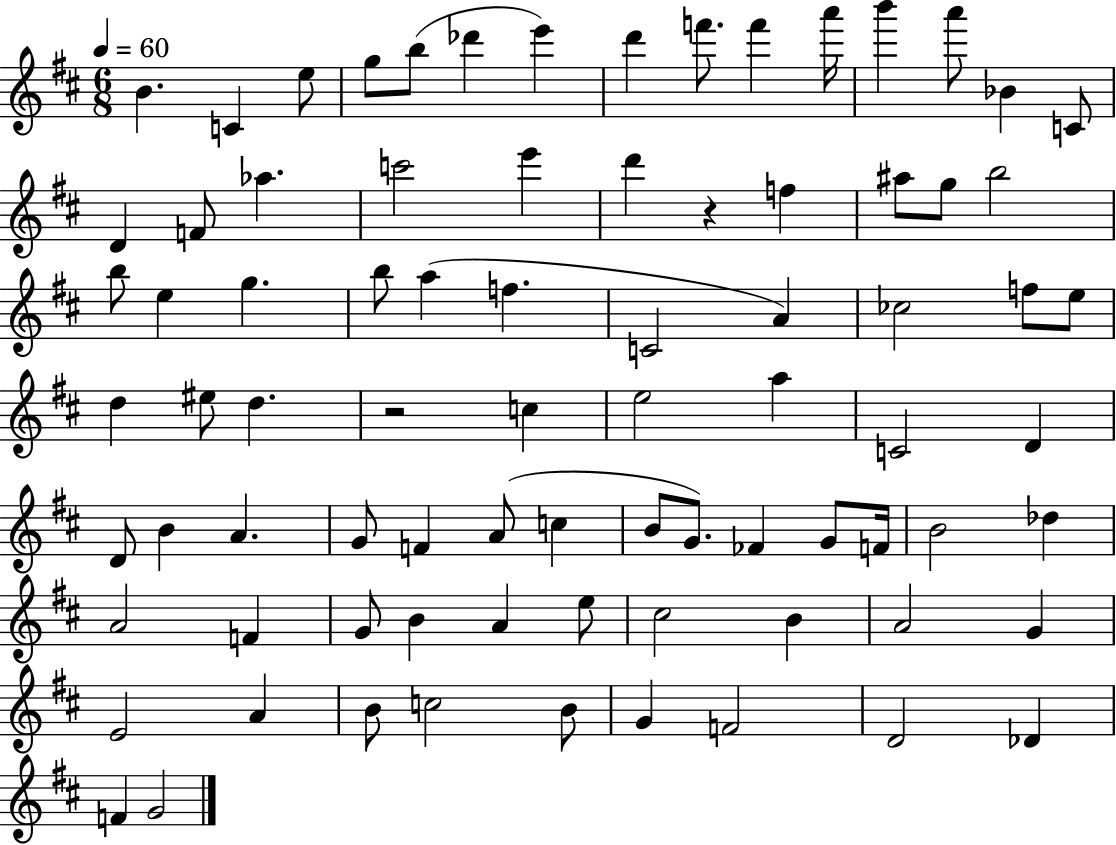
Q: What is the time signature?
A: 6/8